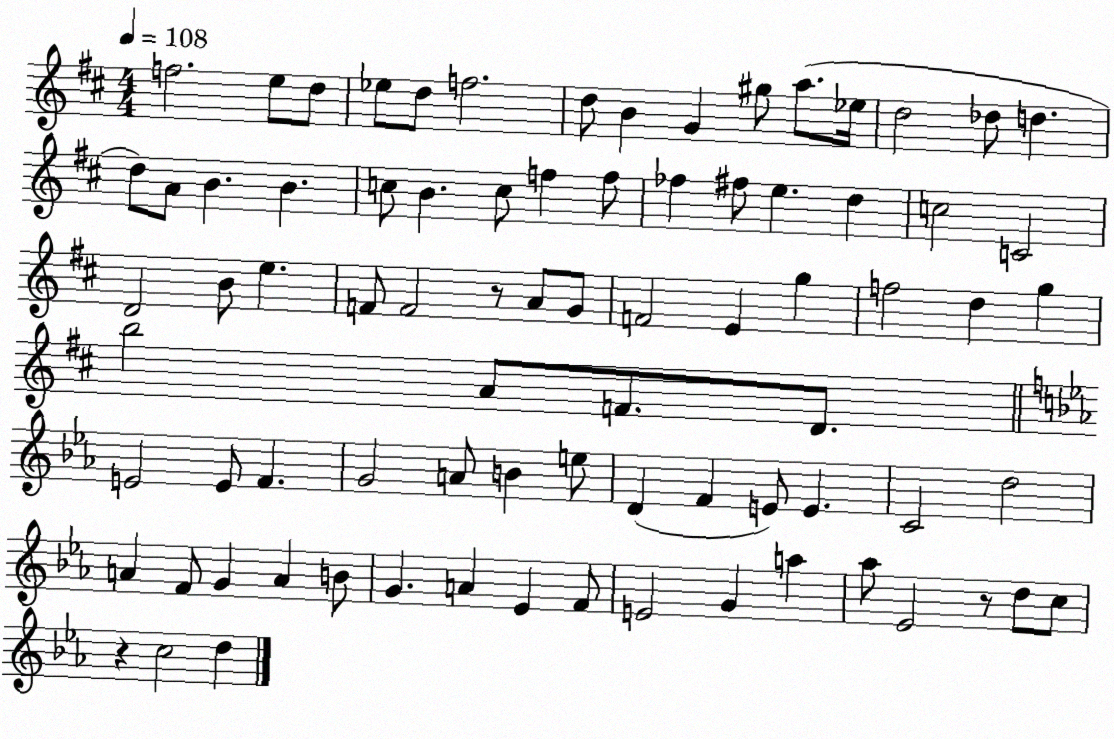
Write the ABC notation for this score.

X:1
T:
M:4/4
L:1/8
Q:1/4=108
K:D
=f6 e d | _e d =f6 | d B2 G2 ^g (a3/2 _e/2 | d4 _d =d3 |
d) A B3 B3 | =c B3 =c =f2 =f | _f2 ^f e3 d2 | =c4 =C4 |
D4 B e3 | =F =F4 z A G | =F4 E2 g2 | =f4 d2 g2 |
b4 A =F3/2 D3/2 ||
K:Cm
=E4 =E F3 | G4 =A =B2 =e | (D2 F2 =E) =E3 | C4 d4 |
=A2 F G2 =A2 =B | G3 =A2 E2 F | =E4 G2 =a2 | a E4 z d c |
z2 c4 d2 |]